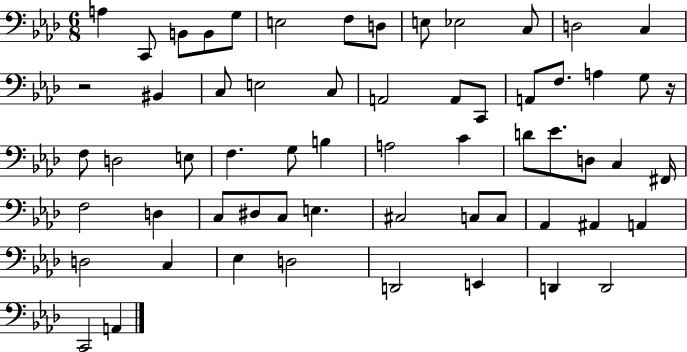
X:1
T:
M:6/8
L:1/8
K:Ab clef=bass
=A,2 C,, =B,, =B,, G, | =E,4 F, =D, | =E, _E,4 C, | =D,4 C,2 |
z4 ^B,,2 | C, =E,4 C, | =A,,4 =A,, C,, | =A,, F,3/2 =A,2 G, z/2 |
F, =D,4 =E, | F,3 G, =B,2 | =A,4 C2 | =D E3/2 =D, C,2 ^F,,/2 |
F,4 =D,2 | C, ^D, C, =E,3 | ^C,4 =C, =C, | A,,2 ^A,,2 =A,,2 |
=D,4 C,2 | E,2 =D,4 | =D,,4 =E,,2 | =D,,2 =D,,4 |
C,,4 =A,,2 |]